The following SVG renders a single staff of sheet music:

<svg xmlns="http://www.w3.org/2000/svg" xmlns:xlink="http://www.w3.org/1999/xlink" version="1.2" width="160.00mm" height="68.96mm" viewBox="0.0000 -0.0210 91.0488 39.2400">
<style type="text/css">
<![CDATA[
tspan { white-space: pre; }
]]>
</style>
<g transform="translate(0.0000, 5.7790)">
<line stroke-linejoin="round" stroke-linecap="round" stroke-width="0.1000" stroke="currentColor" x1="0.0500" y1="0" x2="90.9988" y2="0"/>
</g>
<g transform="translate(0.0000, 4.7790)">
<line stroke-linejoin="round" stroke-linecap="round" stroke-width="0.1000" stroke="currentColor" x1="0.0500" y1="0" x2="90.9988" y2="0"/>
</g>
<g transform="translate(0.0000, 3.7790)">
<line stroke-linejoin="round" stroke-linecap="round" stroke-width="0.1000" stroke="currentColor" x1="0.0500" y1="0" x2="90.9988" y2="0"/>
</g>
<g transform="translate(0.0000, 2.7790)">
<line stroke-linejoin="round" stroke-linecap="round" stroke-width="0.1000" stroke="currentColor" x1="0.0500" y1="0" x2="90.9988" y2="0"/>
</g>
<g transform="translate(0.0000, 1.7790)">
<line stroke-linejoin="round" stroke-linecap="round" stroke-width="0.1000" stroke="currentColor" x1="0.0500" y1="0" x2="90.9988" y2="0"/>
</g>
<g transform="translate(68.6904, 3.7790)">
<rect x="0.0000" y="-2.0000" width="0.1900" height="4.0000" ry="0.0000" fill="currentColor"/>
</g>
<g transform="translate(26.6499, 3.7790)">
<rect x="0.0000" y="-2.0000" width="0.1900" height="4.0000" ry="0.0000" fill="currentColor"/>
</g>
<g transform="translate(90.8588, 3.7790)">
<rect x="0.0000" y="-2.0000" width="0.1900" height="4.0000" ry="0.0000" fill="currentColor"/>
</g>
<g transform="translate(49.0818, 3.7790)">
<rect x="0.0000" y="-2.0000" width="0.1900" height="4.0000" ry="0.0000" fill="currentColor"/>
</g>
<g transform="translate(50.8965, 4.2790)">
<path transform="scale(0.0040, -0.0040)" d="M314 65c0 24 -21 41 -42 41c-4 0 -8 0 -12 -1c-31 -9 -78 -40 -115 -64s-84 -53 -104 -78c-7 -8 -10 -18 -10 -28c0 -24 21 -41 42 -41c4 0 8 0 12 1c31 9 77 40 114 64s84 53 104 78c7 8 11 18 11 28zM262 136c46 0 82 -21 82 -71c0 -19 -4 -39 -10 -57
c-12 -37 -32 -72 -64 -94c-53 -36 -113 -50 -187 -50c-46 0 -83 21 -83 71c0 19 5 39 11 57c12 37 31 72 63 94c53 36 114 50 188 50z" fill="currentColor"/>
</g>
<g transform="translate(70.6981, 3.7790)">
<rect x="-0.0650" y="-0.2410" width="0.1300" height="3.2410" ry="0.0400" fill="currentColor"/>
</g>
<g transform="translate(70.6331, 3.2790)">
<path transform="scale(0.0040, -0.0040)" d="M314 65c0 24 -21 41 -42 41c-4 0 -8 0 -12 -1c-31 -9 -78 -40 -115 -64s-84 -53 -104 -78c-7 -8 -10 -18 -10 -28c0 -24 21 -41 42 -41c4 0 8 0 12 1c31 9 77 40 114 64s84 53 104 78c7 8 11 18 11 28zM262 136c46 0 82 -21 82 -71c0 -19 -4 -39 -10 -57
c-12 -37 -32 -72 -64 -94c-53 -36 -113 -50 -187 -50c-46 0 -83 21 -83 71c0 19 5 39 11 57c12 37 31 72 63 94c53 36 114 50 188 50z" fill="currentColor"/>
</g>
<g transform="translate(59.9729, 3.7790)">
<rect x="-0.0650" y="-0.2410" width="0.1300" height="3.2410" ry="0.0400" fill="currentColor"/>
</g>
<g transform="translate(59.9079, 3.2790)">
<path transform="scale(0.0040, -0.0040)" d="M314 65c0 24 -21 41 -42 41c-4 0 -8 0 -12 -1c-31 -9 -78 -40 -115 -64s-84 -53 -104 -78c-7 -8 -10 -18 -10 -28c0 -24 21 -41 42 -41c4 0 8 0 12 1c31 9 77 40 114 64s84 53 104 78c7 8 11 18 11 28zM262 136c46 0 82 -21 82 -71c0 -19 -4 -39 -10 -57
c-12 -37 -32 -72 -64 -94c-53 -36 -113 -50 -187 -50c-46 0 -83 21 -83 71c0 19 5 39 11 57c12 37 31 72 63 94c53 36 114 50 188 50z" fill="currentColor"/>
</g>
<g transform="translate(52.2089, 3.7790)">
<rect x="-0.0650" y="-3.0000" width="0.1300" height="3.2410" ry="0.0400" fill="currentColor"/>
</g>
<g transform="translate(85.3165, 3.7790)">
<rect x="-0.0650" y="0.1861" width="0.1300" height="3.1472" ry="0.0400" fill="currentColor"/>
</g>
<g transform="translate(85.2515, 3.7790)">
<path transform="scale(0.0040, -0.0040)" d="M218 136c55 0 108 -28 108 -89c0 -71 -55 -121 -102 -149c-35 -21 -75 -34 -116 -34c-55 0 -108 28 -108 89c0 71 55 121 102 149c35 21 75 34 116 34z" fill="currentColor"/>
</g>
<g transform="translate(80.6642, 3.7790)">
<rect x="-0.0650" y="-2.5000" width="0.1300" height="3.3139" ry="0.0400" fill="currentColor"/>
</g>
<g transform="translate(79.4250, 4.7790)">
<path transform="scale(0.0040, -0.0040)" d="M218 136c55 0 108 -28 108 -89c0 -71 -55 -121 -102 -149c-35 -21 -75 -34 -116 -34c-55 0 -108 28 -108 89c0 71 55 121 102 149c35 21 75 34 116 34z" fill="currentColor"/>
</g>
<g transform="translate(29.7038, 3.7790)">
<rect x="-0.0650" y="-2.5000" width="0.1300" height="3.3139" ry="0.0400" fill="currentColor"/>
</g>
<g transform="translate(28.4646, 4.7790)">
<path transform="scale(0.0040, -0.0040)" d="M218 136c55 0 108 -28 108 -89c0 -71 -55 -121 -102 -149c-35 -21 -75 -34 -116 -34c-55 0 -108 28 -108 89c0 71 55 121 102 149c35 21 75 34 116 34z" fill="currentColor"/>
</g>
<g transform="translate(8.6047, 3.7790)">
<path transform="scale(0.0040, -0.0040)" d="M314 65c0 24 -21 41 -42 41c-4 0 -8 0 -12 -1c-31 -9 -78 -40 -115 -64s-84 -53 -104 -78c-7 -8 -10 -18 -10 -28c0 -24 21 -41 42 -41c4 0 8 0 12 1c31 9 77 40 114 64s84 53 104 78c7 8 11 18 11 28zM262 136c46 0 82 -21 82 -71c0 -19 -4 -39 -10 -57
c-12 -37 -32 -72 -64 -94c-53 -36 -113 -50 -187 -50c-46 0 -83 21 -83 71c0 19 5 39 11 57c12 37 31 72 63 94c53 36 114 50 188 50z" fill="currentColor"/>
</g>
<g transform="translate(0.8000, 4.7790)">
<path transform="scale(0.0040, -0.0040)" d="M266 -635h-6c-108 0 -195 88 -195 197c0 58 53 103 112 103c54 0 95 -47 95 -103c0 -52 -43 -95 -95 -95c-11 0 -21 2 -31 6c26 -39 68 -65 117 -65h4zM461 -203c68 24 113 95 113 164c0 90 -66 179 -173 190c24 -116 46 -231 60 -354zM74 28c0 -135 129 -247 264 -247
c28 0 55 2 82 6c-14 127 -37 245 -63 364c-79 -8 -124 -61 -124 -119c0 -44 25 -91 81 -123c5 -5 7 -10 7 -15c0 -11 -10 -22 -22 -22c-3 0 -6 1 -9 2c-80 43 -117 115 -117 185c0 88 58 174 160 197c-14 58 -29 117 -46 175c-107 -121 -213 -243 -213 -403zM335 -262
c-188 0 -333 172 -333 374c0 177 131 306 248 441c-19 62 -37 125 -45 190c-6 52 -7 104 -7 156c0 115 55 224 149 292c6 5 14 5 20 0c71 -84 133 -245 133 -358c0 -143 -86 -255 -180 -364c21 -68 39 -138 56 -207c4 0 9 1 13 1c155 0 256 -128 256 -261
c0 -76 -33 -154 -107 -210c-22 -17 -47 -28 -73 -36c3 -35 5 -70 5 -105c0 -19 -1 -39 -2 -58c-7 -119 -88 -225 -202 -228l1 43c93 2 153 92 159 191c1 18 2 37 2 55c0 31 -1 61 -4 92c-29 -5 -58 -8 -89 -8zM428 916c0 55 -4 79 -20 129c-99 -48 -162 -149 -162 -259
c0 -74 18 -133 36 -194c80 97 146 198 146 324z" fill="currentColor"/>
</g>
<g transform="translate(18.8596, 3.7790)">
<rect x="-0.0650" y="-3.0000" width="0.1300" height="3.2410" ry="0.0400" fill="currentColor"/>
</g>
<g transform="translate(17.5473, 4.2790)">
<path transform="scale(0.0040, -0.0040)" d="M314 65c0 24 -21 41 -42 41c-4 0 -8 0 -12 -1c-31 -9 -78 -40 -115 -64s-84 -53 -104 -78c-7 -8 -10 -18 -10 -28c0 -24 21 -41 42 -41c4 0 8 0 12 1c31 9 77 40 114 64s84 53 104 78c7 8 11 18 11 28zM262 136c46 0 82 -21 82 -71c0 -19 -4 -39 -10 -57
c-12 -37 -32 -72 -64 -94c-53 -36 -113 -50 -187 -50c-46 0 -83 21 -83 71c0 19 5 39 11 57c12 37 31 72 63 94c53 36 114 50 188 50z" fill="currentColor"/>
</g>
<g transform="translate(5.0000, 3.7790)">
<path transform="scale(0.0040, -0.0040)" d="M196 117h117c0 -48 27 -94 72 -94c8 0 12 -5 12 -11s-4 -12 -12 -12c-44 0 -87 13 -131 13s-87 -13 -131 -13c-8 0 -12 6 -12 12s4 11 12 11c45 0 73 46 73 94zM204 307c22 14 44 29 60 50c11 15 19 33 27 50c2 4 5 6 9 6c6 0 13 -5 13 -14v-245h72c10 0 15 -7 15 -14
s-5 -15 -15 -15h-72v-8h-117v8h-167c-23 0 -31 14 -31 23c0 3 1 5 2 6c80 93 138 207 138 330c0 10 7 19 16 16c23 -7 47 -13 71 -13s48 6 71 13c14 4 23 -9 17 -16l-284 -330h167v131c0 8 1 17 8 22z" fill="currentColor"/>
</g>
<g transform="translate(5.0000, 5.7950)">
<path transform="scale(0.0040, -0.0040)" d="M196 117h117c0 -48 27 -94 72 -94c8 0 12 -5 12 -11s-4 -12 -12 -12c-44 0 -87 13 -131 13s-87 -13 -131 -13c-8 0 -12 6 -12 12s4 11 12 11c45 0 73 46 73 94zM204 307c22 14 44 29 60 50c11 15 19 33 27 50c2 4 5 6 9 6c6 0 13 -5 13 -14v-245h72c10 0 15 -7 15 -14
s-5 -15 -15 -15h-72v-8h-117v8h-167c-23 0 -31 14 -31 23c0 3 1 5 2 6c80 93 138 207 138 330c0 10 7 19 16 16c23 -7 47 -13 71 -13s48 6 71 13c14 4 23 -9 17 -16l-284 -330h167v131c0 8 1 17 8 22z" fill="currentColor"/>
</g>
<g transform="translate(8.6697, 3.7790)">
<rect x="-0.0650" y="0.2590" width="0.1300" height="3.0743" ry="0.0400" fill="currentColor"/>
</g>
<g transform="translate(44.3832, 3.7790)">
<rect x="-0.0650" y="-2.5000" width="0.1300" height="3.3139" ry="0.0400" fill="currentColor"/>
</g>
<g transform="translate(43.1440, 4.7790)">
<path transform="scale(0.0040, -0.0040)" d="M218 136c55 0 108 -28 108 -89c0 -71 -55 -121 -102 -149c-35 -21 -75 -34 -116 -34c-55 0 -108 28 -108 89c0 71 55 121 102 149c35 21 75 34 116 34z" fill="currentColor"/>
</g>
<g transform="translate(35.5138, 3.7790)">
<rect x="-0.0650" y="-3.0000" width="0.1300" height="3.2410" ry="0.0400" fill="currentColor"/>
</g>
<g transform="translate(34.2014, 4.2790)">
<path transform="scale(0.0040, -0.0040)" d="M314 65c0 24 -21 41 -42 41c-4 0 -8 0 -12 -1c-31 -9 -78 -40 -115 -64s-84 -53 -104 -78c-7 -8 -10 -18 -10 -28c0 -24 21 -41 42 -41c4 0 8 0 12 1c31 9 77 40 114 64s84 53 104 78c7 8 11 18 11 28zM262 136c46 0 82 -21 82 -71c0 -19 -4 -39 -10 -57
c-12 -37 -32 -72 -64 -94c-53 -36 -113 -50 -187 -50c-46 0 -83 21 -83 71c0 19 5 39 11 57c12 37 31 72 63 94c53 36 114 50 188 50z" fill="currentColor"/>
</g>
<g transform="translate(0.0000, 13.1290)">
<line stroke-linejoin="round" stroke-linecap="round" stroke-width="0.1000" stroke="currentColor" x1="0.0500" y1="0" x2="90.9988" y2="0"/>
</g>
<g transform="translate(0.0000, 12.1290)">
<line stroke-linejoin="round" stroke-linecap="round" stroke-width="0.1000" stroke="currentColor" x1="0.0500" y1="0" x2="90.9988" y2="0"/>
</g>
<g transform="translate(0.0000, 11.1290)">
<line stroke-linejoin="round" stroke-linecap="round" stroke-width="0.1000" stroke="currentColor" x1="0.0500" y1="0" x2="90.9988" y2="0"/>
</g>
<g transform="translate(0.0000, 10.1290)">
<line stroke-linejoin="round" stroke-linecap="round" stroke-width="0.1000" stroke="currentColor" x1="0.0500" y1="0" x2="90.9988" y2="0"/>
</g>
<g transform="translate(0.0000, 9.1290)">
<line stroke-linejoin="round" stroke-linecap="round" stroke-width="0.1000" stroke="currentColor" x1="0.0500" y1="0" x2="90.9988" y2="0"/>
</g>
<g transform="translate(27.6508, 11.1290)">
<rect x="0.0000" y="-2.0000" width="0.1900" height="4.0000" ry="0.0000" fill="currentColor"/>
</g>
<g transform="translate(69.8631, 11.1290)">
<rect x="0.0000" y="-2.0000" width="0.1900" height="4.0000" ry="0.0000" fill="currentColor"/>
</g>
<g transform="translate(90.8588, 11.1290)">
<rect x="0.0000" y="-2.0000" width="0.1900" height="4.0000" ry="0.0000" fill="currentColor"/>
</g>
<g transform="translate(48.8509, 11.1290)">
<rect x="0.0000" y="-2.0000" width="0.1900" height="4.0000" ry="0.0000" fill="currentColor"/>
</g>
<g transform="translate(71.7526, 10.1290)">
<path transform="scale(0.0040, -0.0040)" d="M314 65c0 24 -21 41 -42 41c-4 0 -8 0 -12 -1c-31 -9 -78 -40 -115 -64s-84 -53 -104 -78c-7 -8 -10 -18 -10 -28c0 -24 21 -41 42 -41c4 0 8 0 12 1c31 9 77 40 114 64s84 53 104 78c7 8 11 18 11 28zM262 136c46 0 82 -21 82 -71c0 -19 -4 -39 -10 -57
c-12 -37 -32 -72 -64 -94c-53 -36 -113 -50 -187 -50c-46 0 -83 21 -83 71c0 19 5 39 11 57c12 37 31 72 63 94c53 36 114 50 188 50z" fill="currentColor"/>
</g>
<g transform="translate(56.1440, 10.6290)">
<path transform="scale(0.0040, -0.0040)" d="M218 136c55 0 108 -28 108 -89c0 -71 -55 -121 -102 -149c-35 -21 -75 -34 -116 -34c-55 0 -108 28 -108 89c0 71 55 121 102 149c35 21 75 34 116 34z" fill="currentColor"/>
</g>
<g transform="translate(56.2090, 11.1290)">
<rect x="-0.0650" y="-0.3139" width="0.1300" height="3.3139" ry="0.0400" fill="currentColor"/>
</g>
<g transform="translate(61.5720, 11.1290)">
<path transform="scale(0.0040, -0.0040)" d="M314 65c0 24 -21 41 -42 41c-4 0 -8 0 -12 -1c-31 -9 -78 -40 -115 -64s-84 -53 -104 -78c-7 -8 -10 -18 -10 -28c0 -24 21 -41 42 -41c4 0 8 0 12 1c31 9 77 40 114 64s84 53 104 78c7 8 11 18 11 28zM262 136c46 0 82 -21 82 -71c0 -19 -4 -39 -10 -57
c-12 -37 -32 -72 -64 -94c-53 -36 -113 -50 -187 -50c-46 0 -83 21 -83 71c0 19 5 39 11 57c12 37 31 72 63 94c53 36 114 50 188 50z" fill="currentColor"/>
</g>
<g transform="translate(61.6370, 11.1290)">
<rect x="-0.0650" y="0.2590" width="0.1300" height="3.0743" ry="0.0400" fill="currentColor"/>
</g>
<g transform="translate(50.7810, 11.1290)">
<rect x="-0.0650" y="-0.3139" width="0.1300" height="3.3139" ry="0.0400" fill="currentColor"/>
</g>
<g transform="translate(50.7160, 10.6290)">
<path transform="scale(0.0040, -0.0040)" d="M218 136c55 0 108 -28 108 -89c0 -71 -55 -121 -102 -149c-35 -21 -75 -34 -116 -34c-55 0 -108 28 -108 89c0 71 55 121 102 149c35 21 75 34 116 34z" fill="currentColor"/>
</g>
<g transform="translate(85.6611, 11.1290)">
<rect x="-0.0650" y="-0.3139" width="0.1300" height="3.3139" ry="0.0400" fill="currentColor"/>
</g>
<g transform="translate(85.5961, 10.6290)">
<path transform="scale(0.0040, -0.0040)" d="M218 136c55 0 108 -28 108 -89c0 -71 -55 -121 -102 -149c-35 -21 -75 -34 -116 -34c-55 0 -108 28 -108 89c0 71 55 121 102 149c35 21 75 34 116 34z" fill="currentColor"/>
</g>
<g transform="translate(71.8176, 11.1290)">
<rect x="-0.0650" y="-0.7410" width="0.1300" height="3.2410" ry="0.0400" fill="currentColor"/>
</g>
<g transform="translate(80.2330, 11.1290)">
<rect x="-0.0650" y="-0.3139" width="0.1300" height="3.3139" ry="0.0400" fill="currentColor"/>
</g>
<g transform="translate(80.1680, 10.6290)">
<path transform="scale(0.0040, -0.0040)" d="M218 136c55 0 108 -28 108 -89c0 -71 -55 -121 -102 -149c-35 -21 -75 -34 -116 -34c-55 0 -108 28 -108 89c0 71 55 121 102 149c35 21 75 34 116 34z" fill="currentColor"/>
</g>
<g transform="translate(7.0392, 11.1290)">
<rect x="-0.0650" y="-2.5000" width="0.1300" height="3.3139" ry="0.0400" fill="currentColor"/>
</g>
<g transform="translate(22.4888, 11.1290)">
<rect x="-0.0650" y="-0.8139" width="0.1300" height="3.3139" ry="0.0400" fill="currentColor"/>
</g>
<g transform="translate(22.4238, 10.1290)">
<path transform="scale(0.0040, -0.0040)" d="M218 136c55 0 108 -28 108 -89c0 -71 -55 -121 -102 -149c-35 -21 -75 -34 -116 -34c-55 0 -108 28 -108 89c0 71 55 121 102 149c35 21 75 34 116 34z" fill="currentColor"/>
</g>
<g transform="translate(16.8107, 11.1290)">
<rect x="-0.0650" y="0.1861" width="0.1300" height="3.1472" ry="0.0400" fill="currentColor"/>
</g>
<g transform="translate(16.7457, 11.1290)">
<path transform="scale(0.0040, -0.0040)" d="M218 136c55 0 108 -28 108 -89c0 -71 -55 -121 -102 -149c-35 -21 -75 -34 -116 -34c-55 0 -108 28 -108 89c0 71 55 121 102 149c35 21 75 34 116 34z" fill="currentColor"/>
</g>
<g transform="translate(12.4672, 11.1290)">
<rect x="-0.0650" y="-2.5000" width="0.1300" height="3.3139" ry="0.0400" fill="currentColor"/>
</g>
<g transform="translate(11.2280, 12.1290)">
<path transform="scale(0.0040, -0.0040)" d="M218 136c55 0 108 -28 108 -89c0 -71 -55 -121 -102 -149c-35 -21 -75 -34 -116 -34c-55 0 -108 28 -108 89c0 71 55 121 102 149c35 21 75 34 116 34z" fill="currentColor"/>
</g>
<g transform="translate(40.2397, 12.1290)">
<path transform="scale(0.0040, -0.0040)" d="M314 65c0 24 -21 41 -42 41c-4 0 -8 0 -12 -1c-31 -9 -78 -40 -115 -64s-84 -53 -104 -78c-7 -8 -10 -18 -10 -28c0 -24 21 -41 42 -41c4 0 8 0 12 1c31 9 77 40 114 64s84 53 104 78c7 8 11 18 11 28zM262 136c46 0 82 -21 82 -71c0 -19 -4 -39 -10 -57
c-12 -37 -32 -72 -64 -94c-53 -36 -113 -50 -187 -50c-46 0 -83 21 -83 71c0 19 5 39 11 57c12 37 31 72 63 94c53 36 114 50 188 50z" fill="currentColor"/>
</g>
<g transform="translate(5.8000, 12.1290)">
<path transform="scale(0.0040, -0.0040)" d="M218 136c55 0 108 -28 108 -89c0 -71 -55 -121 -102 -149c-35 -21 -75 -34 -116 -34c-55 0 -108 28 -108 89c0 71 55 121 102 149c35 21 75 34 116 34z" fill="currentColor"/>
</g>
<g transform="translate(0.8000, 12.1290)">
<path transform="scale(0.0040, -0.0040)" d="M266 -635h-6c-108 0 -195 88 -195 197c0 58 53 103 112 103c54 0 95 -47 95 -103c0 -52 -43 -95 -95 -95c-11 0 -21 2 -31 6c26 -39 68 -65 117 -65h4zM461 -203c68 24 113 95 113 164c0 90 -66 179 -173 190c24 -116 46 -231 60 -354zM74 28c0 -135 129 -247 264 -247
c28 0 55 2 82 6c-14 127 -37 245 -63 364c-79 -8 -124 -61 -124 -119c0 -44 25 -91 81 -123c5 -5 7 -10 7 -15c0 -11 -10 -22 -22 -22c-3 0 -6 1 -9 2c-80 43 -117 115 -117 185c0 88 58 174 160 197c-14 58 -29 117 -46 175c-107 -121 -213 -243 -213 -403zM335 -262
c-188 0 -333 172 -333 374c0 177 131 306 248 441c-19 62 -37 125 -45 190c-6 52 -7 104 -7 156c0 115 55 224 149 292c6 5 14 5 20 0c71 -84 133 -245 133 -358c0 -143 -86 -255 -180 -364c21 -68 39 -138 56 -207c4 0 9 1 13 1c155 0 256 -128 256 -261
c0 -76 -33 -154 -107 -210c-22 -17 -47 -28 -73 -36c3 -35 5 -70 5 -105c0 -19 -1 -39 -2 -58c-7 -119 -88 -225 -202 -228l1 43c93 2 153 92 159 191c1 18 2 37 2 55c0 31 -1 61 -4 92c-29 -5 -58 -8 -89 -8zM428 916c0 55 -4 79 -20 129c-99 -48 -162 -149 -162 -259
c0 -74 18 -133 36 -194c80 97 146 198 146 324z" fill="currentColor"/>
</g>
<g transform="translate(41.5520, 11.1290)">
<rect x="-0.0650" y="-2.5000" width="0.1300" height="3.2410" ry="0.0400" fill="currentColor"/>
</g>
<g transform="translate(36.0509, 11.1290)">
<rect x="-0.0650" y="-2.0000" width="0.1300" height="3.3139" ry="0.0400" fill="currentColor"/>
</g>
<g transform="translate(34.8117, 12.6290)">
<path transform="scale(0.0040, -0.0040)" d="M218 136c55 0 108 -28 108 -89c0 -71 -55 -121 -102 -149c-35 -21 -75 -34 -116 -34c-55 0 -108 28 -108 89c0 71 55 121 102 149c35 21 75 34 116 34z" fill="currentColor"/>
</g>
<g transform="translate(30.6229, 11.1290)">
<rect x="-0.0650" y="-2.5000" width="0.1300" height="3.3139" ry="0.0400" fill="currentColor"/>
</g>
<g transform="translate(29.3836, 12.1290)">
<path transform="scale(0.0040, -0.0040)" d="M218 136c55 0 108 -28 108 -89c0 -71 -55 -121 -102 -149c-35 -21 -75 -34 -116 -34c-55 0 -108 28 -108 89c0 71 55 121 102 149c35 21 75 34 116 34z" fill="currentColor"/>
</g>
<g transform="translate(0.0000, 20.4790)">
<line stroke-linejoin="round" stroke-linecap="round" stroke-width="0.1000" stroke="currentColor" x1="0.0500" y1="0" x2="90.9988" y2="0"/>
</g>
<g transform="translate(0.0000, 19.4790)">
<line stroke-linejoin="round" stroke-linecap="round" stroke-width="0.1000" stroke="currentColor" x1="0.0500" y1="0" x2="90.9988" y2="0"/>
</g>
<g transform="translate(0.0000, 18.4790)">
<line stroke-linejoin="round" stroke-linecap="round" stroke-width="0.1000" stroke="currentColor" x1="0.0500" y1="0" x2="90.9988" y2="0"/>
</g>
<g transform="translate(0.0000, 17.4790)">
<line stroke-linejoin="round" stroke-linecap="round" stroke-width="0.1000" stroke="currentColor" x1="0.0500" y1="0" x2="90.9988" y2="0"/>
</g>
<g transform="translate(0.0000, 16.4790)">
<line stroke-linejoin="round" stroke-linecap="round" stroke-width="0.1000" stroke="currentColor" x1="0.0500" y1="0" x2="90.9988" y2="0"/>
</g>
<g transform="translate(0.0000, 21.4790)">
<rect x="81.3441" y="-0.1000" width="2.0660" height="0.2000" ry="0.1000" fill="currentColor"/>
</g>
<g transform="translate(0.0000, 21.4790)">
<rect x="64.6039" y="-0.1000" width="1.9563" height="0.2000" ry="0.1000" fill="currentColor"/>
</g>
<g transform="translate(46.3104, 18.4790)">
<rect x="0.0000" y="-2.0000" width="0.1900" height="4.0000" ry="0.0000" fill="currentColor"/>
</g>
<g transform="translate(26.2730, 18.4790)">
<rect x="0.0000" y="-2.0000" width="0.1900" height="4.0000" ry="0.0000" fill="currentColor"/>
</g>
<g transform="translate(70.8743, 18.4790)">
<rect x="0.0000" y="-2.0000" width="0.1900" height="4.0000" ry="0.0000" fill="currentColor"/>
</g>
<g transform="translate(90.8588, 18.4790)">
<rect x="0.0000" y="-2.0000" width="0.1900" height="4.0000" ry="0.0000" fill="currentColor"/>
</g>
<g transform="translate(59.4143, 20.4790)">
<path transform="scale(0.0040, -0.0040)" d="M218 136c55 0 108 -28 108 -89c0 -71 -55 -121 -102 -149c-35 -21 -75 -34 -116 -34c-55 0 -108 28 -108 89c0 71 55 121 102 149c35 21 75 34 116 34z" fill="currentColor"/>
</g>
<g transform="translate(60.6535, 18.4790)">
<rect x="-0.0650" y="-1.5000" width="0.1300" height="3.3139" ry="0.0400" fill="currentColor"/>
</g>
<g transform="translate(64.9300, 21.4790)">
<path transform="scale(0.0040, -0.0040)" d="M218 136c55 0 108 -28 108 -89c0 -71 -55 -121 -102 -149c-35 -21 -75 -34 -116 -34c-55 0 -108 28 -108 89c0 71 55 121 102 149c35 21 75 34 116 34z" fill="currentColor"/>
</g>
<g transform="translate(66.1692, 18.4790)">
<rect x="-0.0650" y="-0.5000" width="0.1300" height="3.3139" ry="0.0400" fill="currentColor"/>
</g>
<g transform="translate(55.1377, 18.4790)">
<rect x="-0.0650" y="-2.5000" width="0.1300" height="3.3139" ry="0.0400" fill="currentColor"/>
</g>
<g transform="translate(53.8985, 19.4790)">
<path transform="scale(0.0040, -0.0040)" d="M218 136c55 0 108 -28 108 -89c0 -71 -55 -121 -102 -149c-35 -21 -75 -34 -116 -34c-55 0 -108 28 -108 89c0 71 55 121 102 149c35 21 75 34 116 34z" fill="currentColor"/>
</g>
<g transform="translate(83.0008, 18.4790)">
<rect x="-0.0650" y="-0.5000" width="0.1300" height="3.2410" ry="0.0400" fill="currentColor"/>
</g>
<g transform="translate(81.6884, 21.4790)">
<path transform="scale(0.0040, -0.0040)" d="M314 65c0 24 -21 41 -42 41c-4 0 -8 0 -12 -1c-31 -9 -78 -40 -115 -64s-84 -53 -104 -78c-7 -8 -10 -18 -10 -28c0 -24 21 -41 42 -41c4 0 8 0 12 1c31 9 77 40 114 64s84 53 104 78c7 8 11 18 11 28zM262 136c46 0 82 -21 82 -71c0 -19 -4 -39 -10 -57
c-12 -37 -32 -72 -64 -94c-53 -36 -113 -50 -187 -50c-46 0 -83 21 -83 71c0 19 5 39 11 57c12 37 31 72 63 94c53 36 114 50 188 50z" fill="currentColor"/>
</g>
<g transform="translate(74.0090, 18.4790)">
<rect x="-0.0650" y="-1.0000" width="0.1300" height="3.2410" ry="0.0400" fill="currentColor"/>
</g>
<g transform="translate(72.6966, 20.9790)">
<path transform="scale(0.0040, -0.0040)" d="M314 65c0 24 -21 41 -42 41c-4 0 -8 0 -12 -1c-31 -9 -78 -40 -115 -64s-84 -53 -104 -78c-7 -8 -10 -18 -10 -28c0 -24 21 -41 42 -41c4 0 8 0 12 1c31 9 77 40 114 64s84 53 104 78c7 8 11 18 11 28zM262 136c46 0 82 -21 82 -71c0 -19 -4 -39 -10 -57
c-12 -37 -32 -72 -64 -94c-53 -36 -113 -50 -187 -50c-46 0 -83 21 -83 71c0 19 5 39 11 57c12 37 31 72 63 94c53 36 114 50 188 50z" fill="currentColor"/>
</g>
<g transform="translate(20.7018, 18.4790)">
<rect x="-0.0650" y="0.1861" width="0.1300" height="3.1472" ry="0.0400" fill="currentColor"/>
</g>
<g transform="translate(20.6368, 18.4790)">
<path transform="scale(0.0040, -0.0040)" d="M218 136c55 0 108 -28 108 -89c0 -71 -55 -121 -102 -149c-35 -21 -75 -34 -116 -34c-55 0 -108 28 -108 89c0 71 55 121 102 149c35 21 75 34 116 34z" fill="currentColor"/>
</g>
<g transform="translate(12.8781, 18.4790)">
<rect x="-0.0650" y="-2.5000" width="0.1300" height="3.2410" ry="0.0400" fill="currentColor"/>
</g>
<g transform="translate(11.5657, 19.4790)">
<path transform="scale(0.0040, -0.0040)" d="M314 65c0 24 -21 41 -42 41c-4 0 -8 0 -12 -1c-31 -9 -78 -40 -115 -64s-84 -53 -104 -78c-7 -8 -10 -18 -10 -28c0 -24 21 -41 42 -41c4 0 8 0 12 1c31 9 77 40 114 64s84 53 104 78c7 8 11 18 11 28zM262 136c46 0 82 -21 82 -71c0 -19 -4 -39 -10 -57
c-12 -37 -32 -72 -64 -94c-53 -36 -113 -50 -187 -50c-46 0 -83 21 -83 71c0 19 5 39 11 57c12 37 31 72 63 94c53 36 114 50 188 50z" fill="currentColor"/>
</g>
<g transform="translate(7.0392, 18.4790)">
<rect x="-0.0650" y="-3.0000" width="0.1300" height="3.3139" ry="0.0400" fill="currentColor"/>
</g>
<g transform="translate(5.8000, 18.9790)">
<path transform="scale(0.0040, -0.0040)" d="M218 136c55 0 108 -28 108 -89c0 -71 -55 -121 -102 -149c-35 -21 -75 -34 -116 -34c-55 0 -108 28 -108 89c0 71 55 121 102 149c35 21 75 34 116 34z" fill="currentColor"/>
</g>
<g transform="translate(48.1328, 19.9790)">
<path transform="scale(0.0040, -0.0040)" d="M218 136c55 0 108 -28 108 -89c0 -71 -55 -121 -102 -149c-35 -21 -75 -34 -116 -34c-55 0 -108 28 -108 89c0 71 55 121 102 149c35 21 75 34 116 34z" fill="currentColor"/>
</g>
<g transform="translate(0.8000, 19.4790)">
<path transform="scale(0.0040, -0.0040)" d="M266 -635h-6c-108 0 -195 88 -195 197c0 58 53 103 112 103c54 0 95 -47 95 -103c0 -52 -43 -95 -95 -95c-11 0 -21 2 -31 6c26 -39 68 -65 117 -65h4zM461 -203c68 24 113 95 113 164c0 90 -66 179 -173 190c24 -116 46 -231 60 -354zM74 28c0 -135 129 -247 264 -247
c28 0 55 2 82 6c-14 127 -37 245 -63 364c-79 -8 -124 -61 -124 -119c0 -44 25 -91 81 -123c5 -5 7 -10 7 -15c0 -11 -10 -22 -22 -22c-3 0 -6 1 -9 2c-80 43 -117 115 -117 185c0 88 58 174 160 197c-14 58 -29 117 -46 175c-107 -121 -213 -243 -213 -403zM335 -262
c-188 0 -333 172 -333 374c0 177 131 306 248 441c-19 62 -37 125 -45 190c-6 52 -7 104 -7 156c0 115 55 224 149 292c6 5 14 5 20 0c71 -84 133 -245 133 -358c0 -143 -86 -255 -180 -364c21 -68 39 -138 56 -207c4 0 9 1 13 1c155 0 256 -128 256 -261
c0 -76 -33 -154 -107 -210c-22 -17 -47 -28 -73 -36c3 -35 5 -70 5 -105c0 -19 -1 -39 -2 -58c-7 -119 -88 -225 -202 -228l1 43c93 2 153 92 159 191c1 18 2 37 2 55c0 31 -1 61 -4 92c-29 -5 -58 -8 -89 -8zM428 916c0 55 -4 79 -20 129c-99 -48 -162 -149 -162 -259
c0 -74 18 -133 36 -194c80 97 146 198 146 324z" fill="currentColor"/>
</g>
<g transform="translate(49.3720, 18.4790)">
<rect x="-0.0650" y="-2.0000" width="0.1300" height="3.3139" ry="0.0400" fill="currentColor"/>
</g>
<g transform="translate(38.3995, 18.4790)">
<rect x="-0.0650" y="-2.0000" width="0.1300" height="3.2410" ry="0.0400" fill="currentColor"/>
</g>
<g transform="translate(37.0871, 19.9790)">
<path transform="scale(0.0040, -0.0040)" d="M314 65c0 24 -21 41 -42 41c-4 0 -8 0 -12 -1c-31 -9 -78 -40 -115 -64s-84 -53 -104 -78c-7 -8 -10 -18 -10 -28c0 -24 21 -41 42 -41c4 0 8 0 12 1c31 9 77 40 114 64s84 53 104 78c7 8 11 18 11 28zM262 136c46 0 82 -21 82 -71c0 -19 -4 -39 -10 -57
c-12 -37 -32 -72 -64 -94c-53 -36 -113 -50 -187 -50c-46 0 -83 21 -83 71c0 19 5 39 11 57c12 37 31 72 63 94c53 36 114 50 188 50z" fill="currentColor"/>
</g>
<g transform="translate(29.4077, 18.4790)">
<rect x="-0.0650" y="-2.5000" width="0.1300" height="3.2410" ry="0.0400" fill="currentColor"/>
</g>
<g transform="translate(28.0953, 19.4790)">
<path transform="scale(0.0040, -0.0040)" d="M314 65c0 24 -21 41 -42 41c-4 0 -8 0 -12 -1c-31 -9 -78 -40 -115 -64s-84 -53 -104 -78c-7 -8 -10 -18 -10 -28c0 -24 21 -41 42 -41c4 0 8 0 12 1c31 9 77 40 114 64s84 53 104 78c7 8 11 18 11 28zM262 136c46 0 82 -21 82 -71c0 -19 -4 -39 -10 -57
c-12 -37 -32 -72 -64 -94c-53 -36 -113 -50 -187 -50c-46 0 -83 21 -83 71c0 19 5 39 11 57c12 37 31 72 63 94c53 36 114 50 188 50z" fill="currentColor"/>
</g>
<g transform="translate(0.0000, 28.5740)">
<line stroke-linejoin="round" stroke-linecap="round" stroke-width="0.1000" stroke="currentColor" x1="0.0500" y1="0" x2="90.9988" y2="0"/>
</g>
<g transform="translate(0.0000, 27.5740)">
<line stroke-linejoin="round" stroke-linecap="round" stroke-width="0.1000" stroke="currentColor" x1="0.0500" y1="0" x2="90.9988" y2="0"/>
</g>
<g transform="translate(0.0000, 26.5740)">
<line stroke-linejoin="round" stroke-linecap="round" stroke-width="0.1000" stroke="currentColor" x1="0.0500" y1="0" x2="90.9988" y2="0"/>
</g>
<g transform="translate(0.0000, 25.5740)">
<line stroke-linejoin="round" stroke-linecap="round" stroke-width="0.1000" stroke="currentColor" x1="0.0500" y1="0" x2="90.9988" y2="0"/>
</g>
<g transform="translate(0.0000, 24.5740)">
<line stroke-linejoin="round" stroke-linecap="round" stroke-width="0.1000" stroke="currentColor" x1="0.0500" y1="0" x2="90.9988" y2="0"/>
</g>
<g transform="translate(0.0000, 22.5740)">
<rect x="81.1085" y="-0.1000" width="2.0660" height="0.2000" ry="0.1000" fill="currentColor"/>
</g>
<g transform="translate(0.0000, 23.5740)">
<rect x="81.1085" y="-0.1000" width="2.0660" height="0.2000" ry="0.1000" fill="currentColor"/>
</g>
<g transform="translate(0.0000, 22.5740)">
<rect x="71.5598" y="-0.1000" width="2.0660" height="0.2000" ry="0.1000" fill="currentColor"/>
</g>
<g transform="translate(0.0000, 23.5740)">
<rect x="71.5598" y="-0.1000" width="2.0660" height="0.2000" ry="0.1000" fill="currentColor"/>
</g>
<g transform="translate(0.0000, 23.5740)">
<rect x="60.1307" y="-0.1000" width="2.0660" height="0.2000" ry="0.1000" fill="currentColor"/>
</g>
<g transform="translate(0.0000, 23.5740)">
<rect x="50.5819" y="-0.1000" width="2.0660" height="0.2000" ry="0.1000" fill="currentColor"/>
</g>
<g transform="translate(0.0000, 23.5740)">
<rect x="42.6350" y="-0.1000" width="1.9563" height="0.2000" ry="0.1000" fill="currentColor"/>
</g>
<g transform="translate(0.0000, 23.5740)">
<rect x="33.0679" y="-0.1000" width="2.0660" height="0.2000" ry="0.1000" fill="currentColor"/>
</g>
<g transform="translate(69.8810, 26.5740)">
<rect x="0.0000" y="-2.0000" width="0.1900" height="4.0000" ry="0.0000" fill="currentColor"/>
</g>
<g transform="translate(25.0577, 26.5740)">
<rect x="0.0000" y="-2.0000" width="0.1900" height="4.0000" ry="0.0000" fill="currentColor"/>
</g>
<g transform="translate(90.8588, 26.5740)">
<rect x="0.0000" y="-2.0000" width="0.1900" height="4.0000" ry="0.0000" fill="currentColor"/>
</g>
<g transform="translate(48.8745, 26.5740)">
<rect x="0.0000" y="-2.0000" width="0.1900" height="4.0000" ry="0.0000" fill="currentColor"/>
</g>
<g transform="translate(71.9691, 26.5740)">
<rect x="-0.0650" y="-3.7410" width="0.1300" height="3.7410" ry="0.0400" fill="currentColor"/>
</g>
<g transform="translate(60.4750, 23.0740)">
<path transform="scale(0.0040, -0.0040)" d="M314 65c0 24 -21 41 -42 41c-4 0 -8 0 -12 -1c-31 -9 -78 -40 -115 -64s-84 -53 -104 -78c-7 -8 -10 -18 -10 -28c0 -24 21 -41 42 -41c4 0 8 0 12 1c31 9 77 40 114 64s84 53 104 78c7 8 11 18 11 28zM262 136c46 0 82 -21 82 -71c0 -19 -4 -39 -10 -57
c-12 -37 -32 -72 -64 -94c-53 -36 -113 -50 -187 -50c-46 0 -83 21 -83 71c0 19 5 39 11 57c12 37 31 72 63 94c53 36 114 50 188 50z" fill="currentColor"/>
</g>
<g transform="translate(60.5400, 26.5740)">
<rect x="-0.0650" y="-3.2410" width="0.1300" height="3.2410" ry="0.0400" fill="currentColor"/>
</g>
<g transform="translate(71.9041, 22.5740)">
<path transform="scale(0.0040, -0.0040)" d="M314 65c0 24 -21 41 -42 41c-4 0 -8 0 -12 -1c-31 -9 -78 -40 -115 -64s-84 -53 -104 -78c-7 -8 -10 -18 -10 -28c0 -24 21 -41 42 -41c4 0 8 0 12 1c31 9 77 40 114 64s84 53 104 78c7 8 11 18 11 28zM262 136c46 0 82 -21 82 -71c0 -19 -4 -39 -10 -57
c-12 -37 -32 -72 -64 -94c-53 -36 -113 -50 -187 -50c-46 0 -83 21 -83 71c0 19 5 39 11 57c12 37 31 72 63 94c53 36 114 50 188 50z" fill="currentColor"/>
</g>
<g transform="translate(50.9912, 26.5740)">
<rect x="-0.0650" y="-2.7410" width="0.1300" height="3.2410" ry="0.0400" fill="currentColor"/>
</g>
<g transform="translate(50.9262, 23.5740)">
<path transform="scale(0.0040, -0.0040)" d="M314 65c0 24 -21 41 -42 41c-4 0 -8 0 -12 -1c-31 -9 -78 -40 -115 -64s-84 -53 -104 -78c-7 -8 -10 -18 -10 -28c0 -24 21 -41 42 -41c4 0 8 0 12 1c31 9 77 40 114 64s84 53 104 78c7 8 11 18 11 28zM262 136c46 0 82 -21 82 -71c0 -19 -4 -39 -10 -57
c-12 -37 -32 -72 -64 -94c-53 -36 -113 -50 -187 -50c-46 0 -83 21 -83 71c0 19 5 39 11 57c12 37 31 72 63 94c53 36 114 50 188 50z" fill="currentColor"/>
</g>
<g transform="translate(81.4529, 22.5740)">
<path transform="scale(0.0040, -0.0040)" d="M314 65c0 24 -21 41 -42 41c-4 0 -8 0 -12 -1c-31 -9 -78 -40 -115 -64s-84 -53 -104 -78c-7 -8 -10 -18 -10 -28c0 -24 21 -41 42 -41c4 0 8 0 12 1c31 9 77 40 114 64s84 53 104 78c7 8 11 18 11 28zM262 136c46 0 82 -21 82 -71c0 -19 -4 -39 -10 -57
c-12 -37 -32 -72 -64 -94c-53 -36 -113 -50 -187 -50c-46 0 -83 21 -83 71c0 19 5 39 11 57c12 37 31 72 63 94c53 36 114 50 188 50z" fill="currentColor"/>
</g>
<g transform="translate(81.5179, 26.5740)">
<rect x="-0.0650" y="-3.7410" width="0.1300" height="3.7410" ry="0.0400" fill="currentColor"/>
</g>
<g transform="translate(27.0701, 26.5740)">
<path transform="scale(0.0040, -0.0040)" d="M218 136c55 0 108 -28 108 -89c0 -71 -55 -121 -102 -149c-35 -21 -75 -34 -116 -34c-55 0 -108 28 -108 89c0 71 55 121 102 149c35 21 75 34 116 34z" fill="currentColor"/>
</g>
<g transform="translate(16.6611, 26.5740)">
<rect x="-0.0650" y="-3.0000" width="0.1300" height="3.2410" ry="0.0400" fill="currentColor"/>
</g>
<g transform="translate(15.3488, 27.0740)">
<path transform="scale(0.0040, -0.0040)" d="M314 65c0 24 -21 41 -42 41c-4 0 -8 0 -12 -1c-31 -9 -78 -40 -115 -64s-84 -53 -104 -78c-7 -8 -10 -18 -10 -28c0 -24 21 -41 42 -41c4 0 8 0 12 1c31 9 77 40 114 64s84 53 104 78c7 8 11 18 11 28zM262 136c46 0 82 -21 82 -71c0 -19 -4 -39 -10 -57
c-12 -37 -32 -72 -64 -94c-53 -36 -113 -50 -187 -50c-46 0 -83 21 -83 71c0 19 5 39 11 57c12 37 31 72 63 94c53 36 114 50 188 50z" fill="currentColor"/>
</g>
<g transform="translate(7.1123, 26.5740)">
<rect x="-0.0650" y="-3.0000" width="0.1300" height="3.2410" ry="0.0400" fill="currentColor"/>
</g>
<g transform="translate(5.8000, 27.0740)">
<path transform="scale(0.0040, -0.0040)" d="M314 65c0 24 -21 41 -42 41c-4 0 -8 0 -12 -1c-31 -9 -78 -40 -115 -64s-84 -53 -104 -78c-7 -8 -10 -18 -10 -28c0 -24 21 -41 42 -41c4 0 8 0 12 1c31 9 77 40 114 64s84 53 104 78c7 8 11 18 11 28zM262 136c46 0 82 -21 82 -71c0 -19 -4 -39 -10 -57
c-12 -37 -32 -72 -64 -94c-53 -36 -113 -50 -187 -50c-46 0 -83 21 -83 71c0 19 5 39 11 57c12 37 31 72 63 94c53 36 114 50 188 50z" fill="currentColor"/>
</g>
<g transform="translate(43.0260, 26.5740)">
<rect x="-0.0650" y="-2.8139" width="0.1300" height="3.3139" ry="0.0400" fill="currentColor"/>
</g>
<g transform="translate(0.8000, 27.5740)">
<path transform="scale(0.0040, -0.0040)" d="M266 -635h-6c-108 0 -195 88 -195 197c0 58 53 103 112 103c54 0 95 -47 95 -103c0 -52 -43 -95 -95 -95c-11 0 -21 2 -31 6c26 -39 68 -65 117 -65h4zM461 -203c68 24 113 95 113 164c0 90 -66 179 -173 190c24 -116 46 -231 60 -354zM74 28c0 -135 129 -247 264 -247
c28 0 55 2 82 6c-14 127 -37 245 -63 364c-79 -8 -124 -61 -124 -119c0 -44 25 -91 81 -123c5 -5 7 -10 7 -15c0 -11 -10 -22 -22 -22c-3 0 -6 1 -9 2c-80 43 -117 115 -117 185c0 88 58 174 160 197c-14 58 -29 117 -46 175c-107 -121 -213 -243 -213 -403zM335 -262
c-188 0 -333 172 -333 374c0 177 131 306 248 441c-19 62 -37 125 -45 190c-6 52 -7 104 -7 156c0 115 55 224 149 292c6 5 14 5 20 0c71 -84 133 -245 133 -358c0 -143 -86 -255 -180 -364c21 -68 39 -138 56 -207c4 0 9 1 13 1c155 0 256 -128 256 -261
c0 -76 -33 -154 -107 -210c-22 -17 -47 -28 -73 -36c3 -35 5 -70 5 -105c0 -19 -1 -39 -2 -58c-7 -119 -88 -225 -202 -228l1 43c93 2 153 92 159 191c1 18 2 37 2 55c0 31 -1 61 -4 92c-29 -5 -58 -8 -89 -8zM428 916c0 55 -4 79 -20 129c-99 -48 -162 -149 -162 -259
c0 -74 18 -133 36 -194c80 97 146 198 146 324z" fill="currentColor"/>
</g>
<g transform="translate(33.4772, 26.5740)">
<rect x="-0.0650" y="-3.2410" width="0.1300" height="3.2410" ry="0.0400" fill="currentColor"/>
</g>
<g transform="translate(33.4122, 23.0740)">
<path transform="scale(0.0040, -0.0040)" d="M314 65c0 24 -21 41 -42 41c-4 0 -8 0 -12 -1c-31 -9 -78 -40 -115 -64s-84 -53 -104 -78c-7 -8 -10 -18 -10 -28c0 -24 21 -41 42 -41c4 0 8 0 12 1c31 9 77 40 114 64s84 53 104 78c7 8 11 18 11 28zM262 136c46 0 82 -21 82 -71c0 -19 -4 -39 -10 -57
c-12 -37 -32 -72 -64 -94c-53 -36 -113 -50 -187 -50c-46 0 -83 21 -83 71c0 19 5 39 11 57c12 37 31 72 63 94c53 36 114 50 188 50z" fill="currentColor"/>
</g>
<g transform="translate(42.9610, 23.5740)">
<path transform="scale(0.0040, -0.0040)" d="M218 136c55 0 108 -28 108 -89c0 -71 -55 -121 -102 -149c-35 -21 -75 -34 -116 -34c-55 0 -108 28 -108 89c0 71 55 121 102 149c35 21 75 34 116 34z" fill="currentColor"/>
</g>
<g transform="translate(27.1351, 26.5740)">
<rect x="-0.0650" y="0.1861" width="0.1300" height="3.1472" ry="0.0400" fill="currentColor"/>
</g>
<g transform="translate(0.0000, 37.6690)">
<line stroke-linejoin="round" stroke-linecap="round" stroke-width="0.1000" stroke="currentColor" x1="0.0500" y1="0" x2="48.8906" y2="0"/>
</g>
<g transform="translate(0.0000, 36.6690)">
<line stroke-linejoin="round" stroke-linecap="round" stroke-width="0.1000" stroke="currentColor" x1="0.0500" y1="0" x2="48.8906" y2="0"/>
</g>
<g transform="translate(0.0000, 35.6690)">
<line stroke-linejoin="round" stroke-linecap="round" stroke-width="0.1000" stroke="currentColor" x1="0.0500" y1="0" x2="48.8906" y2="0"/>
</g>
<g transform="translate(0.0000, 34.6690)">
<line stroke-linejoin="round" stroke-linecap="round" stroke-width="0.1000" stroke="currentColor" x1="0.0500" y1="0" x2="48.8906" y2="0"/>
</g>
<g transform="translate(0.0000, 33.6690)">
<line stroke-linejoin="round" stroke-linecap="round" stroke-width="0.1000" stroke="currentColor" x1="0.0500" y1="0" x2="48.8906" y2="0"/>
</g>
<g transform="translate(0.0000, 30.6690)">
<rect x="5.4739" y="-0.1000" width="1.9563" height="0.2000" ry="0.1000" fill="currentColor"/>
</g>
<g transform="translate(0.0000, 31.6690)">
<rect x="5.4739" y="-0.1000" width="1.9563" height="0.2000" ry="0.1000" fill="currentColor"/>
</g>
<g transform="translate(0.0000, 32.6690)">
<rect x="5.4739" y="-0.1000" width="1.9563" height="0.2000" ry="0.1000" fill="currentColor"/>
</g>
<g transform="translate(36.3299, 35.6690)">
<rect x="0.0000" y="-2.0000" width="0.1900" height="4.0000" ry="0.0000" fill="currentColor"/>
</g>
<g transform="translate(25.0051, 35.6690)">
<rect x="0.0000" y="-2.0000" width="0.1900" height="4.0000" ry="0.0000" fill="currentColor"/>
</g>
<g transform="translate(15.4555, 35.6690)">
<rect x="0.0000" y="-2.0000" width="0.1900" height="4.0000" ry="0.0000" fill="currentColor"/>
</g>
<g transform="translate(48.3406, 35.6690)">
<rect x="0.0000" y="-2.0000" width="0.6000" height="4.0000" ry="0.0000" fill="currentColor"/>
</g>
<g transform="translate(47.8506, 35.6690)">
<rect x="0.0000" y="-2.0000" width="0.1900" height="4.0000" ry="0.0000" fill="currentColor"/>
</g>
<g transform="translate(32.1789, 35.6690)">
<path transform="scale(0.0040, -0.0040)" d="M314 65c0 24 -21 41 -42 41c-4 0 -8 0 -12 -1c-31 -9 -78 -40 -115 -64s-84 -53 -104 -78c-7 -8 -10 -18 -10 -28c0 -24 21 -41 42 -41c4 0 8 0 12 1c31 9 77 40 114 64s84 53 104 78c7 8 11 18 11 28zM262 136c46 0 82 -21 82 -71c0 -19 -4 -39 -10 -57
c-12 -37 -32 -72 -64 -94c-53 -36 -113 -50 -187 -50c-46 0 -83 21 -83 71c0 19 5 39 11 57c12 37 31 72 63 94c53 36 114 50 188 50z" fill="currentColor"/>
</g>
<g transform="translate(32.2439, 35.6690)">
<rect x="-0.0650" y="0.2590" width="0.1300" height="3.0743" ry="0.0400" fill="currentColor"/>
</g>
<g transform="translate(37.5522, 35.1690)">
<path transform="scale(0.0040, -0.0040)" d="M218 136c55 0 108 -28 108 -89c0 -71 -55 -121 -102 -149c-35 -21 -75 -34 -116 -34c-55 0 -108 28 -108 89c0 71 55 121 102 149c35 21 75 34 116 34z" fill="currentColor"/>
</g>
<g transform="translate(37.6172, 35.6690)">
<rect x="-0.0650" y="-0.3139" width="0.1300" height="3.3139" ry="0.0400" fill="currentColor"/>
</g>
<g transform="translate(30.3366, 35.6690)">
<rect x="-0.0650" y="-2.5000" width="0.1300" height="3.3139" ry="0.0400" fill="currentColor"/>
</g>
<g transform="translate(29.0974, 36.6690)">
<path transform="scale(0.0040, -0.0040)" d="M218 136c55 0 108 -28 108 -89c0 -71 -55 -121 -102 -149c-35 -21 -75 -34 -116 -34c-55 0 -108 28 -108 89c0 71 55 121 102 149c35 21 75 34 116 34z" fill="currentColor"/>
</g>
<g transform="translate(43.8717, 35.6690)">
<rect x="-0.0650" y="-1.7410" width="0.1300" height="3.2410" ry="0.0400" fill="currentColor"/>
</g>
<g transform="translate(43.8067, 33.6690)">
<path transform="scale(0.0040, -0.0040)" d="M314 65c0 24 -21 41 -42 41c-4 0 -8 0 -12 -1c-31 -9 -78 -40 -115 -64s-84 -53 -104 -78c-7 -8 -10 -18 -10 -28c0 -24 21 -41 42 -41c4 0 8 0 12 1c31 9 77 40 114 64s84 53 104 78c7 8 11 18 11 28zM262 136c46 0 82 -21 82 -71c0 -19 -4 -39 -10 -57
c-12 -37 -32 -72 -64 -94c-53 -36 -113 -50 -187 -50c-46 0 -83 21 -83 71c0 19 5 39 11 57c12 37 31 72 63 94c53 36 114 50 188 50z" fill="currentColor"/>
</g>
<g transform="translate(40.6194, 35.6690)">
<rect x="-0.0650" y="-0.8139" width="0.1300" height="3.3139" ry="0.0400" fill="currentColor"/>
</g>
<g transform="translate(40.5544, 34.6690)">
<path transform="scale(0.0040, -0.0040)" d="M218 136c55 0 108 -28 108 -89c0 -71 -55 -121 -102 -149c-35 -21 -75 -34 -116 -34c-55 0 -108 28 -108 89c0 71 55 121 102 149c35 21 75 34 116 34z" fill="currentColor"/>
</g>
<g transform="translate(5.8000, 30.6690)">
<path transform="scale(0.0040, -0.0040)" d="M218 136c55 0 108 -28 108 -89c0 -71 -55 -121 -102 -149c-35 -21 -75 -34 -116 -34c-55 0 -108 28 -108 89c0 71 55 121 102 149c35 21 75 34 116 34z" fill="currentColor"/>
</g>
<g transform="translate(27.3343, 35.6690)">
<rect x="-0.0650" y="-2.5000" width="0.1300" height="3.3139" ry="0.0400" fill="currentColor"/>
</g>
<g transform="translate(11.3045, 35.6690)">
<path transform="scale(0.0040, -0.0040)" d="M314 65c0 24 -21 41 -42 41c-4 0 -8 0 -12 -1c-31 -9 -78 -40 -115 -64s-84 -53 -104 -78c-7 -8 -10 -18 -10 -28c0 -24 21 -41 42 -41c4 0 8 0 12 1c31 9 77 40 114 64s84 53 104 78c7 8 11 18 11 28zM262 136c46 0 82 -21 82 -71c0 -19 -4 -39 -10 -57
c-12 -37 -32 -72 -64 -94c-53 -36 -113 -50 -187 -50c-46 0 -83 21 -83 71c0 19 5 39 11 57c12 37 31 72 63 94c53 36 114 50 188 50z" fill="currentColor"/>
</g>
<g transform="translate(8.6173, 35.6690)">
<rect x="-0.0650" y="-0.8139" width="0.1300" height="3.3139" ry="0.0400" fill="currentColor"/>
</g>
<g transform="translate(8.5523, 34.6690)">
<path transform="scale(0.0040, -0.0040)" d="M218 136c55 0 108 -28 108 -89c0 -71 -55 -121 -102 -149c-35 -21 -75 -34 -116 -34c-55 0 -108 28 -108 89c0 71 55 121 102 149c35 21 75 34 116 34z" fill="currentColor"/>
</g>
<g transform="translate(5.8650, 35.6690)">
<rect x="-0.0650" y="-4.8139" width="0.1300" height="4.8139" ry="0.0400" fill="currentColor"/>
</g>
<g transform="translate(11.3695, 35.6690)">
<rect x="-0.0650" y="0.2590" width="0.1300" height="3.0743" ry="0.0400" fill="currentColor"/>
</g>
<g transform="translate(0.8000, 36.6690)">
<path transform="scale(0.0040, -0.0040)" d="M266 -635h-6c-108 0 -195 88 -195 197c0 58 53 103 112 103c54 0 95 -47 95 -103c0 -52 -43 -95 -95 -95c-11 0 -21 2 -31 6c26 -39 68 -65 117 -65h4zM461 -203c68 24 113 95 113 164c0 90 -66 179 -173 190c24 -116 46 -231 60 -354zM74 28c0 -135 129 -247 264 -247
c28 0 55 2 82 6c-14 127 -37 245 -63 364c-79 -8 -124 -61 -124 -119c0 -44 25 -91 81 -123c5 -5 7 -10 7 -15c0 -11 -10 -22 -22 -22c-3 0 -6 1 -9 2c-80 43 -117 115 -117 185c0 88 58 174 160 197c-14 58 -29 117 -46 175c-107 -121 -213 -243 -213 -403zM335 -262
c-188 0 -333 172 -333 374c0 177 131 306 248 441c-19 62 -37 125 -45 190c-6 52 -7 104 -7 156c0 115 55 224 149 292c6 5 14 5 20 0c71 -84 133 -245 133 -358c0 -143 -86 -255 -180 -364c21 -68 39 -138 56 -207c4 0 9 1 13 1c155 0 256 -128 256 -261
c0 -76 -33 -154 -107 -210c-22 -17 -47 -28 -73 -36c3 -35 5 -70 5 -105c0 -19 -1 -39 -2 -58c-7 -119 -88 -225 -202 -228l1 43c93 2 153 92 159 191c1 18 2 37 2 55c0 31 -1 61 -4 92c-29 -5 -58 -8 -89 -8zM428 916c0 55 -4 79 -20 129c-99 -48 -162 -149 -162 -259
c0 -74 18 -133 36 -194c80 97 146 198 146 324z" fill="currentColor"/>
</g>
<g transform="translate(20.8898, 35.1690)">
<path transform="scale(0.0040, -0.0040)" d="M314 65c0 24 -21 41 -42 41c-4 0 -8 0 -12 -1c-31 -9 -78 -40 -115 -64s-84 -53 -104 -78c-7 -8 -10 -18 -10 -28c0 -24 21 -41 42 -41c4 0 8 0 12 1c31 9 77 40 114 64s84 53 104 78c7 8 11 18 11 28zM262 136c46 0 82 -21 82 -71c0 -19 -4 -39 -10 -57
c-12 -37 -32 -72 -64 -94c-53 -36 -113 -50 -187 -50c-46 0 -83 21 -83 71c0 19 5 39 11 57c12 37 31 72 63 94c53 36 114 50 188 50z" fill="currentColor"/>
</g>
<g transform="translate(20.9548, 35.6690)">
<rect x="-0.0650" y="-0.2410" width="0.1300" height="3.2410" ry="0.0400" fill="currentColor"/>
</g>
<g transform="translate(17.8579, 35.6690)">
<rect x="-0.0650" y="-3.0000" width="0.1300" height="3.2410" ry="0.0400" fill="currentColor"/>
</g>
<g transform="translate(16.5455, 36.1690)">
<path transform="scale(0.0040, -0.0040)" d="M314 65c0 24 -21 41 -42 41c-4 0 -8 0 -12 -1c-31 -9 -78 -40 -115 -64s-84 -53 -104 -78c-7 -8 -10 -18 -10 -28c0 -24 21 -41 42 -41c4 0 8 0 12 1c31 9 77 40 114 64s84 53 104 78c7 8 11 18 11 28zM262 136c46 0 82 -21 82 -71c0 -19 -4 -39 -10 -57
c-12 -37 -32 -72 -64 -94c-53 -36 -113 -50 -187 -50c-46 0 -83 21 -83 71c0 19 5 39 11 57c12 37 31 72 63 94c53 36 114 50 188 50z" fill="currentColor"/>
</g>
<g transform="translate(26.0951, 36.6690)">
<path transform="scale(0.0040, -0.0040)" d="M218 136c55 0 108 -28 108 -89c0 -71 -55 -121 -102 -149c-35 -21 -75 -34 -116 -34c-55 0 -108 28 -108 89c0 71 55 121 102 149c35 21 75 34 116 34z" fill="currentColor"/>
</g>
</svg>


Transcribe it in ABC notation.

X:1
T:
M:4/4
L:1/8
K:C
B4 A4 | G2 A4 G2 | A4 c4 | c4 G2 B2 |
G2 G2 B2 d2 | G2 F2 G4 | c2 c2 B4 | d4 c2 c2 |
A2 G4 B2 | G4 F4 | F2 G2 E2 C2 | D4 C4 |
A4 A4 | B2 b4 a2 | a4 b4 | c'4 c'4 |
e'2 d2 B4 | A4 c4 | G2 G2 B4 | c2 d2 f4 |]